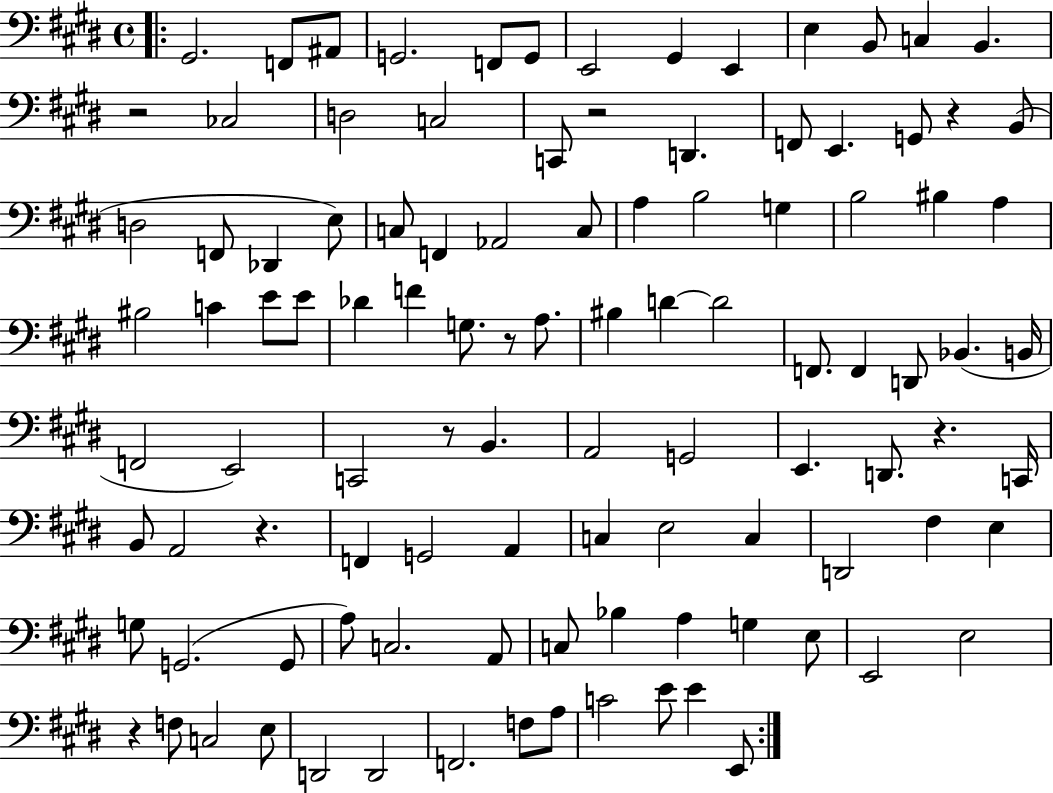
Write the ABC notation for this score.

X:1
T:
M:C
L:1/8
K:E clef=bass
|: G,,6 =F,, ^A,, | =G,,6 =F,, =G,, | E,,4 G,,2 E,,2 | E,2 B,, =C,2 B,,3 |
z4 _C,4 | =D,4 =C,4 | =C,, z4 =D,,3 | =F,, E,,3 =G,, z2 (B,, |
=D,4 =F,, _D,,2 E,) | =C, =F,,2 _A,,4 =C, | A,2 B,4 =G,2 | B,4 ^B,2 A,2 |
^B,4 =C2 E E | _D2 =F2 =G,3/2 z A,3/2 | ^B,2 =D2- =D4 | =F,,3/2 =F,,2 =D,, (_B,,3 =B,,/2 |
=F,,4 E,,4) | =C,,4 z B,,3 | A,,4 =G,,4 | E,,3 =D,,3/2 z3 =C,,/2 |
B,, A,,4 z3 | =F,,2 =G,,4 A,,2 | =C,2 E,4 =C,2 | =D,,4 F,2 E,2 |
=G, (=G,,6 =G,, | A,) =C,6 A,, | =C, _B,2 A,2 =G,2 E, | E,,4 E,4 |
z2 =F, =C,4 E, | =D,,4 =D,,4 | =F,,6 =F, A, | =C4 E E2 E,, :|